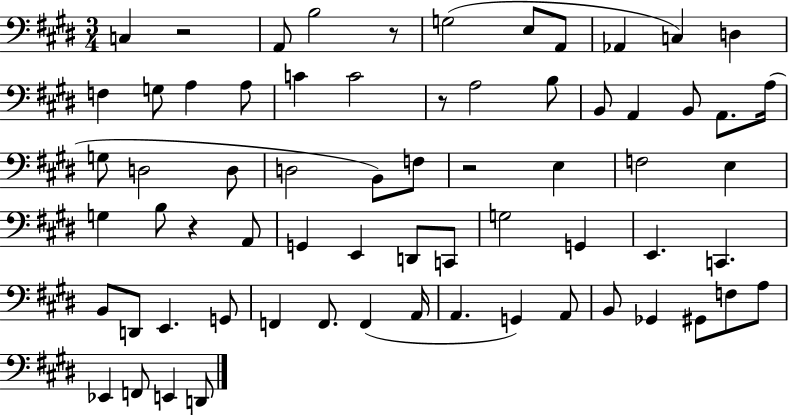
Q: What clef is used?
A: bass